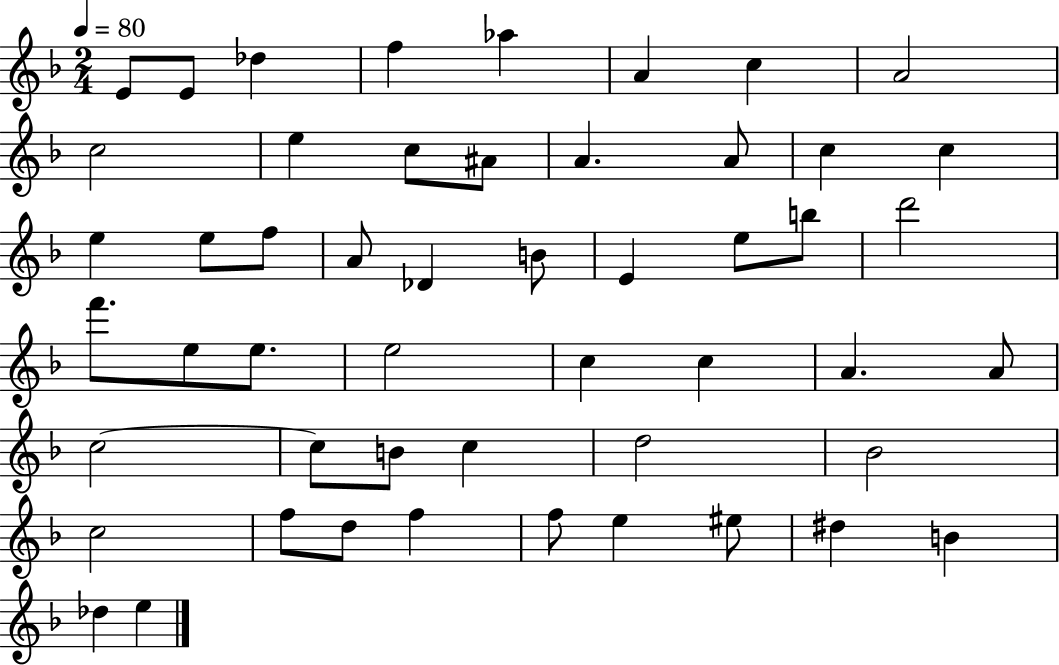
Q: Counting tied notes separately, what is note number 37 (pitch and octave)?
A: B4